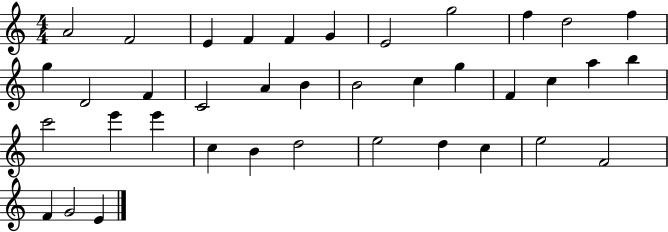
A4/h F4/h E4/q F4/q F4/q G4/q E4/h G5/h F5/q D5/h F5/q G5/q D4/h F4/q C4/h A4/q B4/q B4/h C5/q G5/q F4/q C5/q A5/q B5/q C6/h E6/q E6/q C5/q B4/q D5/h E5/h D5/q C5/q E5/h F4/h F4/q G4/h E4/q